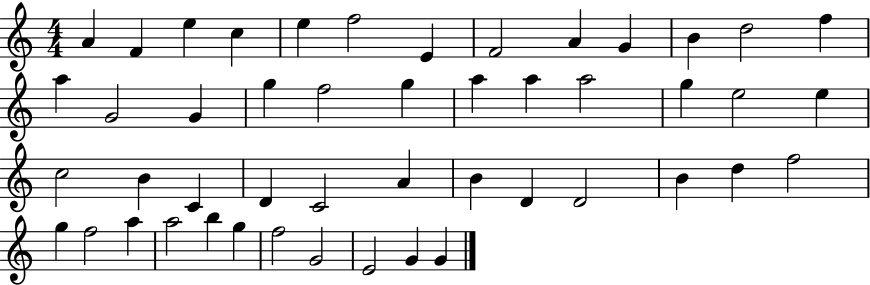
X:1
T:
M:4/4
L:1/8
K:C
A2 F2 e2 c2 | e2 f4 E2 | F4 A2 G2 | B2 d4 f2 |
a2 G4 G2 | g2 f4 g2 | a2 a2 a4 | g2 e4 e2 |
c4 B2 C2 | D2 C4 A2 | B2 D2 D4 | B2 d2 f4 |
g2 f4 a2 | a4 b2 g2 | f4 G4 | E4 G2 G2 |]